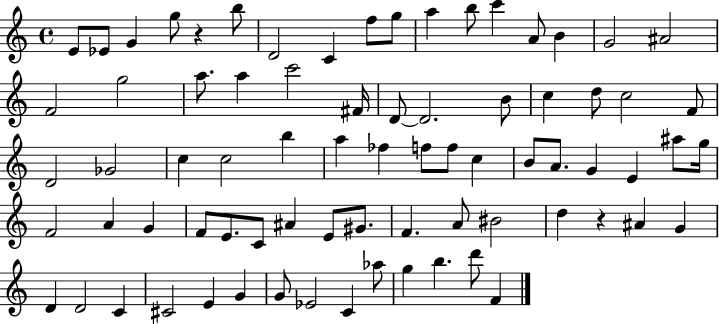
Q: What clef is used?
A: treble